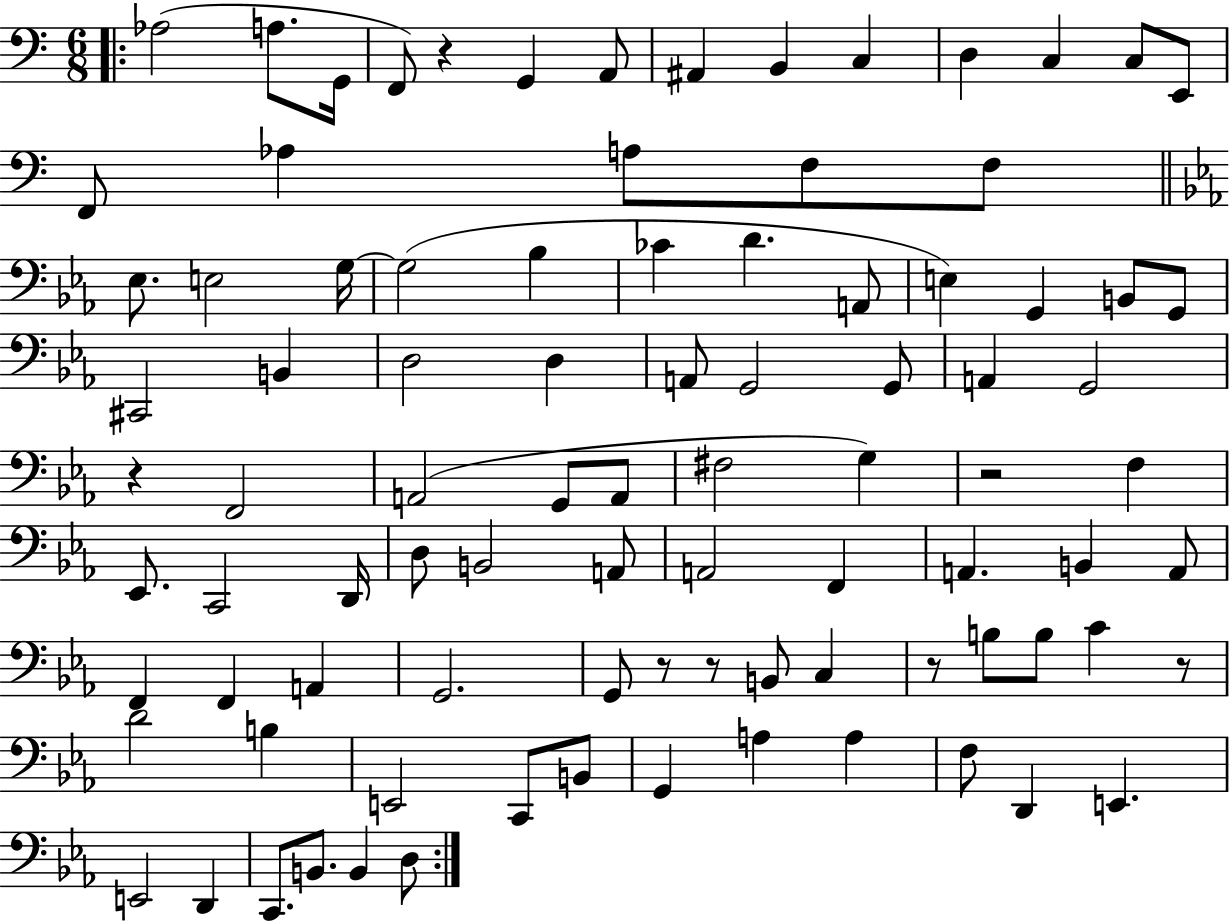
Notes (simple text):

Ab3/h A3/e. G2/s F2/e R/q G2/q A2/e A#2/q B2/q C3/q D3/q C3/q C3/e E2/e F2/e Ab3/q A3/e F3/e F3/e Eb3/e. E3/h G3/s G3/h Bb3/q Cb4/q D4/q. A2/e E3/q G2/q B2/e G2/e C#2/h B2/q D3/h D3/q A2/e G2/h G2/e A2/q G2/h R/q F2/h A2/h G2/e A2/e F#3/h G3/q R/h F3/q Eb2/e. C2/h D2/s D3/e B2/h A2/e A2/h F2/q A2/q. B2/q A2/e F2/q F2/q A2/q G2/h. G2/e R/e R/e B2/e C3/q R/e B3/e B3/e C4/q R/e D4/h B3/q E2/h C2/e B2/e G2/q A3/q A3/q F3/e D2/q E2/q. E2/h D2/q C2/e. B2/e. B2/q D3/e